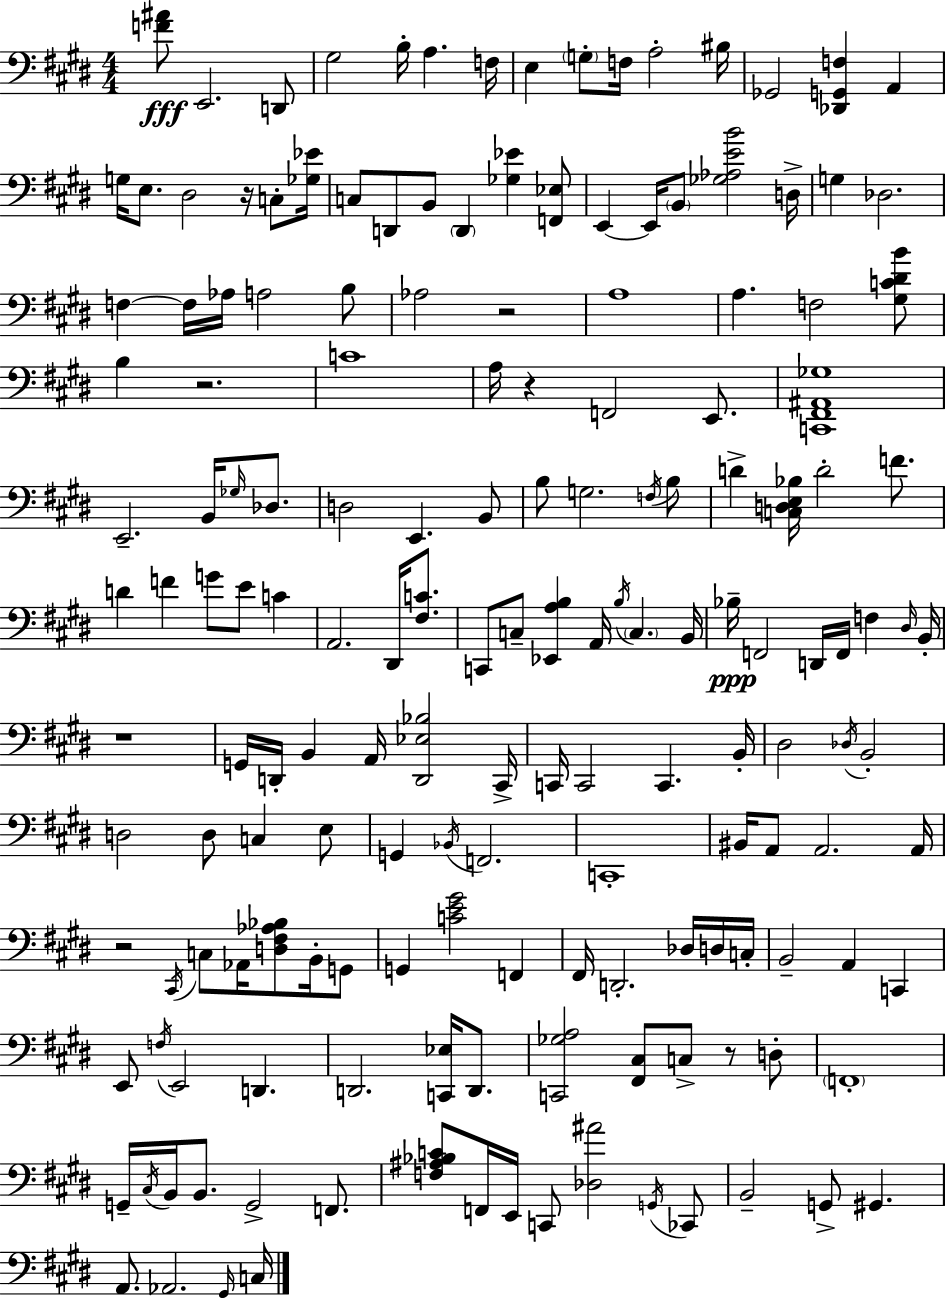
{
  \clef bass
  \numericTimeSignature
  \time 4/4
  \key e \major
  <f' ais'>8\fff e,2. d,8 | gis2 b16-. a4. f16 | e4 \parenthesize g8-. f16 a2-. bis16 | ges,2 <des, g, f>4 a,4 | \break g16 e8. dis2 r16 c8-. <ges ees'>16 | c8 d,8 b,8 \parenthesize d,4 <ges ees'>4 <f, ees>8 | e,4~ e,16 \parenthesize b,8 <ges aes e' b'>2 d16-> | g4 des2. | \break f4~ f16 aes16 a2 b8 | aes2 r2 | a1 | a4. f2 <gis c' dis' b'>8 | \break b4 r2. | c'1 | a16 r4 f,2 e,8. | <c, fis, ais, ges>1 | \break e,2.-- b,16 \grace { ges16 } des8. | d2 e,4. b,8 | b8 g2. \acciaccatura { f16 } b8 | d'4-> <c d e bes>16 d'2-. f'8. | \break d'4 f'4 g'8 e'8 c'4 | a,2. dis,16 <fis c'>8. | c,8 c8-- <ees, a b>4 a,16 \acciaccatura { b16 } \parenthesize c4. b,16 | bes16--\ppp f,2 d,16 f,16 f4 \grace { dis16 } b,16-. | \break r1 | g,16 d,16-. b,4 a,16 <d, ees bes>2 cis,16-> | c,16 c,2 c,4. b,16-. | dis2 \acciaccatura { des16 } b,2-. | \break d2 d8 c4 e8 | g,4 \acciaccatura { bes,16 } f,2. | c,1-. | bis,16 a,8 a,2. a,16 | \break r2 \acciaccatura { cis,16 } c8 aes,16 <d fis aes bes>8 b,16-. g,8 | g,4 <c' e' gis'>2 f,4 | fis,16 d,2.-. des16 d16 c16-. | b,2-- a,4 c,4 | \break e,8 \acciaccatura { f16 } e,2 d,4. | d,2. <c, ees>16 d,8. | <c, ges a>2 <fis, cis>8 c8-> r8 d8-. | \parenthesize f,1-. | \break g,16-- \acciaccatura { cis16 } b,16 b,8. g,2-> f,8. | <f ais bes c'>8 f,16 e,16 c,8 <des ais'>2 \acciaccatura { g,16 } ces,8 | b,2-- g,8-> gis,4. | a,8. aes,2. \grace { gis,16 } c16 | \break \bar "|."
}